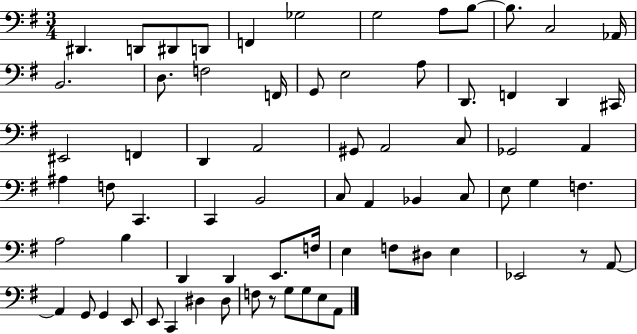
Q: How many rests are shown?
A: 2